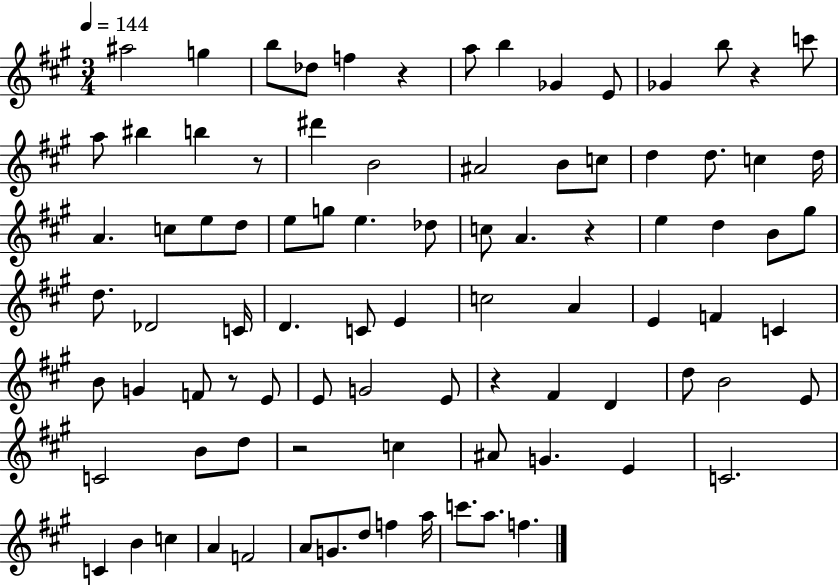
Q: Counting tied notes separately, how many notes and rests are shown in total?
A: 89